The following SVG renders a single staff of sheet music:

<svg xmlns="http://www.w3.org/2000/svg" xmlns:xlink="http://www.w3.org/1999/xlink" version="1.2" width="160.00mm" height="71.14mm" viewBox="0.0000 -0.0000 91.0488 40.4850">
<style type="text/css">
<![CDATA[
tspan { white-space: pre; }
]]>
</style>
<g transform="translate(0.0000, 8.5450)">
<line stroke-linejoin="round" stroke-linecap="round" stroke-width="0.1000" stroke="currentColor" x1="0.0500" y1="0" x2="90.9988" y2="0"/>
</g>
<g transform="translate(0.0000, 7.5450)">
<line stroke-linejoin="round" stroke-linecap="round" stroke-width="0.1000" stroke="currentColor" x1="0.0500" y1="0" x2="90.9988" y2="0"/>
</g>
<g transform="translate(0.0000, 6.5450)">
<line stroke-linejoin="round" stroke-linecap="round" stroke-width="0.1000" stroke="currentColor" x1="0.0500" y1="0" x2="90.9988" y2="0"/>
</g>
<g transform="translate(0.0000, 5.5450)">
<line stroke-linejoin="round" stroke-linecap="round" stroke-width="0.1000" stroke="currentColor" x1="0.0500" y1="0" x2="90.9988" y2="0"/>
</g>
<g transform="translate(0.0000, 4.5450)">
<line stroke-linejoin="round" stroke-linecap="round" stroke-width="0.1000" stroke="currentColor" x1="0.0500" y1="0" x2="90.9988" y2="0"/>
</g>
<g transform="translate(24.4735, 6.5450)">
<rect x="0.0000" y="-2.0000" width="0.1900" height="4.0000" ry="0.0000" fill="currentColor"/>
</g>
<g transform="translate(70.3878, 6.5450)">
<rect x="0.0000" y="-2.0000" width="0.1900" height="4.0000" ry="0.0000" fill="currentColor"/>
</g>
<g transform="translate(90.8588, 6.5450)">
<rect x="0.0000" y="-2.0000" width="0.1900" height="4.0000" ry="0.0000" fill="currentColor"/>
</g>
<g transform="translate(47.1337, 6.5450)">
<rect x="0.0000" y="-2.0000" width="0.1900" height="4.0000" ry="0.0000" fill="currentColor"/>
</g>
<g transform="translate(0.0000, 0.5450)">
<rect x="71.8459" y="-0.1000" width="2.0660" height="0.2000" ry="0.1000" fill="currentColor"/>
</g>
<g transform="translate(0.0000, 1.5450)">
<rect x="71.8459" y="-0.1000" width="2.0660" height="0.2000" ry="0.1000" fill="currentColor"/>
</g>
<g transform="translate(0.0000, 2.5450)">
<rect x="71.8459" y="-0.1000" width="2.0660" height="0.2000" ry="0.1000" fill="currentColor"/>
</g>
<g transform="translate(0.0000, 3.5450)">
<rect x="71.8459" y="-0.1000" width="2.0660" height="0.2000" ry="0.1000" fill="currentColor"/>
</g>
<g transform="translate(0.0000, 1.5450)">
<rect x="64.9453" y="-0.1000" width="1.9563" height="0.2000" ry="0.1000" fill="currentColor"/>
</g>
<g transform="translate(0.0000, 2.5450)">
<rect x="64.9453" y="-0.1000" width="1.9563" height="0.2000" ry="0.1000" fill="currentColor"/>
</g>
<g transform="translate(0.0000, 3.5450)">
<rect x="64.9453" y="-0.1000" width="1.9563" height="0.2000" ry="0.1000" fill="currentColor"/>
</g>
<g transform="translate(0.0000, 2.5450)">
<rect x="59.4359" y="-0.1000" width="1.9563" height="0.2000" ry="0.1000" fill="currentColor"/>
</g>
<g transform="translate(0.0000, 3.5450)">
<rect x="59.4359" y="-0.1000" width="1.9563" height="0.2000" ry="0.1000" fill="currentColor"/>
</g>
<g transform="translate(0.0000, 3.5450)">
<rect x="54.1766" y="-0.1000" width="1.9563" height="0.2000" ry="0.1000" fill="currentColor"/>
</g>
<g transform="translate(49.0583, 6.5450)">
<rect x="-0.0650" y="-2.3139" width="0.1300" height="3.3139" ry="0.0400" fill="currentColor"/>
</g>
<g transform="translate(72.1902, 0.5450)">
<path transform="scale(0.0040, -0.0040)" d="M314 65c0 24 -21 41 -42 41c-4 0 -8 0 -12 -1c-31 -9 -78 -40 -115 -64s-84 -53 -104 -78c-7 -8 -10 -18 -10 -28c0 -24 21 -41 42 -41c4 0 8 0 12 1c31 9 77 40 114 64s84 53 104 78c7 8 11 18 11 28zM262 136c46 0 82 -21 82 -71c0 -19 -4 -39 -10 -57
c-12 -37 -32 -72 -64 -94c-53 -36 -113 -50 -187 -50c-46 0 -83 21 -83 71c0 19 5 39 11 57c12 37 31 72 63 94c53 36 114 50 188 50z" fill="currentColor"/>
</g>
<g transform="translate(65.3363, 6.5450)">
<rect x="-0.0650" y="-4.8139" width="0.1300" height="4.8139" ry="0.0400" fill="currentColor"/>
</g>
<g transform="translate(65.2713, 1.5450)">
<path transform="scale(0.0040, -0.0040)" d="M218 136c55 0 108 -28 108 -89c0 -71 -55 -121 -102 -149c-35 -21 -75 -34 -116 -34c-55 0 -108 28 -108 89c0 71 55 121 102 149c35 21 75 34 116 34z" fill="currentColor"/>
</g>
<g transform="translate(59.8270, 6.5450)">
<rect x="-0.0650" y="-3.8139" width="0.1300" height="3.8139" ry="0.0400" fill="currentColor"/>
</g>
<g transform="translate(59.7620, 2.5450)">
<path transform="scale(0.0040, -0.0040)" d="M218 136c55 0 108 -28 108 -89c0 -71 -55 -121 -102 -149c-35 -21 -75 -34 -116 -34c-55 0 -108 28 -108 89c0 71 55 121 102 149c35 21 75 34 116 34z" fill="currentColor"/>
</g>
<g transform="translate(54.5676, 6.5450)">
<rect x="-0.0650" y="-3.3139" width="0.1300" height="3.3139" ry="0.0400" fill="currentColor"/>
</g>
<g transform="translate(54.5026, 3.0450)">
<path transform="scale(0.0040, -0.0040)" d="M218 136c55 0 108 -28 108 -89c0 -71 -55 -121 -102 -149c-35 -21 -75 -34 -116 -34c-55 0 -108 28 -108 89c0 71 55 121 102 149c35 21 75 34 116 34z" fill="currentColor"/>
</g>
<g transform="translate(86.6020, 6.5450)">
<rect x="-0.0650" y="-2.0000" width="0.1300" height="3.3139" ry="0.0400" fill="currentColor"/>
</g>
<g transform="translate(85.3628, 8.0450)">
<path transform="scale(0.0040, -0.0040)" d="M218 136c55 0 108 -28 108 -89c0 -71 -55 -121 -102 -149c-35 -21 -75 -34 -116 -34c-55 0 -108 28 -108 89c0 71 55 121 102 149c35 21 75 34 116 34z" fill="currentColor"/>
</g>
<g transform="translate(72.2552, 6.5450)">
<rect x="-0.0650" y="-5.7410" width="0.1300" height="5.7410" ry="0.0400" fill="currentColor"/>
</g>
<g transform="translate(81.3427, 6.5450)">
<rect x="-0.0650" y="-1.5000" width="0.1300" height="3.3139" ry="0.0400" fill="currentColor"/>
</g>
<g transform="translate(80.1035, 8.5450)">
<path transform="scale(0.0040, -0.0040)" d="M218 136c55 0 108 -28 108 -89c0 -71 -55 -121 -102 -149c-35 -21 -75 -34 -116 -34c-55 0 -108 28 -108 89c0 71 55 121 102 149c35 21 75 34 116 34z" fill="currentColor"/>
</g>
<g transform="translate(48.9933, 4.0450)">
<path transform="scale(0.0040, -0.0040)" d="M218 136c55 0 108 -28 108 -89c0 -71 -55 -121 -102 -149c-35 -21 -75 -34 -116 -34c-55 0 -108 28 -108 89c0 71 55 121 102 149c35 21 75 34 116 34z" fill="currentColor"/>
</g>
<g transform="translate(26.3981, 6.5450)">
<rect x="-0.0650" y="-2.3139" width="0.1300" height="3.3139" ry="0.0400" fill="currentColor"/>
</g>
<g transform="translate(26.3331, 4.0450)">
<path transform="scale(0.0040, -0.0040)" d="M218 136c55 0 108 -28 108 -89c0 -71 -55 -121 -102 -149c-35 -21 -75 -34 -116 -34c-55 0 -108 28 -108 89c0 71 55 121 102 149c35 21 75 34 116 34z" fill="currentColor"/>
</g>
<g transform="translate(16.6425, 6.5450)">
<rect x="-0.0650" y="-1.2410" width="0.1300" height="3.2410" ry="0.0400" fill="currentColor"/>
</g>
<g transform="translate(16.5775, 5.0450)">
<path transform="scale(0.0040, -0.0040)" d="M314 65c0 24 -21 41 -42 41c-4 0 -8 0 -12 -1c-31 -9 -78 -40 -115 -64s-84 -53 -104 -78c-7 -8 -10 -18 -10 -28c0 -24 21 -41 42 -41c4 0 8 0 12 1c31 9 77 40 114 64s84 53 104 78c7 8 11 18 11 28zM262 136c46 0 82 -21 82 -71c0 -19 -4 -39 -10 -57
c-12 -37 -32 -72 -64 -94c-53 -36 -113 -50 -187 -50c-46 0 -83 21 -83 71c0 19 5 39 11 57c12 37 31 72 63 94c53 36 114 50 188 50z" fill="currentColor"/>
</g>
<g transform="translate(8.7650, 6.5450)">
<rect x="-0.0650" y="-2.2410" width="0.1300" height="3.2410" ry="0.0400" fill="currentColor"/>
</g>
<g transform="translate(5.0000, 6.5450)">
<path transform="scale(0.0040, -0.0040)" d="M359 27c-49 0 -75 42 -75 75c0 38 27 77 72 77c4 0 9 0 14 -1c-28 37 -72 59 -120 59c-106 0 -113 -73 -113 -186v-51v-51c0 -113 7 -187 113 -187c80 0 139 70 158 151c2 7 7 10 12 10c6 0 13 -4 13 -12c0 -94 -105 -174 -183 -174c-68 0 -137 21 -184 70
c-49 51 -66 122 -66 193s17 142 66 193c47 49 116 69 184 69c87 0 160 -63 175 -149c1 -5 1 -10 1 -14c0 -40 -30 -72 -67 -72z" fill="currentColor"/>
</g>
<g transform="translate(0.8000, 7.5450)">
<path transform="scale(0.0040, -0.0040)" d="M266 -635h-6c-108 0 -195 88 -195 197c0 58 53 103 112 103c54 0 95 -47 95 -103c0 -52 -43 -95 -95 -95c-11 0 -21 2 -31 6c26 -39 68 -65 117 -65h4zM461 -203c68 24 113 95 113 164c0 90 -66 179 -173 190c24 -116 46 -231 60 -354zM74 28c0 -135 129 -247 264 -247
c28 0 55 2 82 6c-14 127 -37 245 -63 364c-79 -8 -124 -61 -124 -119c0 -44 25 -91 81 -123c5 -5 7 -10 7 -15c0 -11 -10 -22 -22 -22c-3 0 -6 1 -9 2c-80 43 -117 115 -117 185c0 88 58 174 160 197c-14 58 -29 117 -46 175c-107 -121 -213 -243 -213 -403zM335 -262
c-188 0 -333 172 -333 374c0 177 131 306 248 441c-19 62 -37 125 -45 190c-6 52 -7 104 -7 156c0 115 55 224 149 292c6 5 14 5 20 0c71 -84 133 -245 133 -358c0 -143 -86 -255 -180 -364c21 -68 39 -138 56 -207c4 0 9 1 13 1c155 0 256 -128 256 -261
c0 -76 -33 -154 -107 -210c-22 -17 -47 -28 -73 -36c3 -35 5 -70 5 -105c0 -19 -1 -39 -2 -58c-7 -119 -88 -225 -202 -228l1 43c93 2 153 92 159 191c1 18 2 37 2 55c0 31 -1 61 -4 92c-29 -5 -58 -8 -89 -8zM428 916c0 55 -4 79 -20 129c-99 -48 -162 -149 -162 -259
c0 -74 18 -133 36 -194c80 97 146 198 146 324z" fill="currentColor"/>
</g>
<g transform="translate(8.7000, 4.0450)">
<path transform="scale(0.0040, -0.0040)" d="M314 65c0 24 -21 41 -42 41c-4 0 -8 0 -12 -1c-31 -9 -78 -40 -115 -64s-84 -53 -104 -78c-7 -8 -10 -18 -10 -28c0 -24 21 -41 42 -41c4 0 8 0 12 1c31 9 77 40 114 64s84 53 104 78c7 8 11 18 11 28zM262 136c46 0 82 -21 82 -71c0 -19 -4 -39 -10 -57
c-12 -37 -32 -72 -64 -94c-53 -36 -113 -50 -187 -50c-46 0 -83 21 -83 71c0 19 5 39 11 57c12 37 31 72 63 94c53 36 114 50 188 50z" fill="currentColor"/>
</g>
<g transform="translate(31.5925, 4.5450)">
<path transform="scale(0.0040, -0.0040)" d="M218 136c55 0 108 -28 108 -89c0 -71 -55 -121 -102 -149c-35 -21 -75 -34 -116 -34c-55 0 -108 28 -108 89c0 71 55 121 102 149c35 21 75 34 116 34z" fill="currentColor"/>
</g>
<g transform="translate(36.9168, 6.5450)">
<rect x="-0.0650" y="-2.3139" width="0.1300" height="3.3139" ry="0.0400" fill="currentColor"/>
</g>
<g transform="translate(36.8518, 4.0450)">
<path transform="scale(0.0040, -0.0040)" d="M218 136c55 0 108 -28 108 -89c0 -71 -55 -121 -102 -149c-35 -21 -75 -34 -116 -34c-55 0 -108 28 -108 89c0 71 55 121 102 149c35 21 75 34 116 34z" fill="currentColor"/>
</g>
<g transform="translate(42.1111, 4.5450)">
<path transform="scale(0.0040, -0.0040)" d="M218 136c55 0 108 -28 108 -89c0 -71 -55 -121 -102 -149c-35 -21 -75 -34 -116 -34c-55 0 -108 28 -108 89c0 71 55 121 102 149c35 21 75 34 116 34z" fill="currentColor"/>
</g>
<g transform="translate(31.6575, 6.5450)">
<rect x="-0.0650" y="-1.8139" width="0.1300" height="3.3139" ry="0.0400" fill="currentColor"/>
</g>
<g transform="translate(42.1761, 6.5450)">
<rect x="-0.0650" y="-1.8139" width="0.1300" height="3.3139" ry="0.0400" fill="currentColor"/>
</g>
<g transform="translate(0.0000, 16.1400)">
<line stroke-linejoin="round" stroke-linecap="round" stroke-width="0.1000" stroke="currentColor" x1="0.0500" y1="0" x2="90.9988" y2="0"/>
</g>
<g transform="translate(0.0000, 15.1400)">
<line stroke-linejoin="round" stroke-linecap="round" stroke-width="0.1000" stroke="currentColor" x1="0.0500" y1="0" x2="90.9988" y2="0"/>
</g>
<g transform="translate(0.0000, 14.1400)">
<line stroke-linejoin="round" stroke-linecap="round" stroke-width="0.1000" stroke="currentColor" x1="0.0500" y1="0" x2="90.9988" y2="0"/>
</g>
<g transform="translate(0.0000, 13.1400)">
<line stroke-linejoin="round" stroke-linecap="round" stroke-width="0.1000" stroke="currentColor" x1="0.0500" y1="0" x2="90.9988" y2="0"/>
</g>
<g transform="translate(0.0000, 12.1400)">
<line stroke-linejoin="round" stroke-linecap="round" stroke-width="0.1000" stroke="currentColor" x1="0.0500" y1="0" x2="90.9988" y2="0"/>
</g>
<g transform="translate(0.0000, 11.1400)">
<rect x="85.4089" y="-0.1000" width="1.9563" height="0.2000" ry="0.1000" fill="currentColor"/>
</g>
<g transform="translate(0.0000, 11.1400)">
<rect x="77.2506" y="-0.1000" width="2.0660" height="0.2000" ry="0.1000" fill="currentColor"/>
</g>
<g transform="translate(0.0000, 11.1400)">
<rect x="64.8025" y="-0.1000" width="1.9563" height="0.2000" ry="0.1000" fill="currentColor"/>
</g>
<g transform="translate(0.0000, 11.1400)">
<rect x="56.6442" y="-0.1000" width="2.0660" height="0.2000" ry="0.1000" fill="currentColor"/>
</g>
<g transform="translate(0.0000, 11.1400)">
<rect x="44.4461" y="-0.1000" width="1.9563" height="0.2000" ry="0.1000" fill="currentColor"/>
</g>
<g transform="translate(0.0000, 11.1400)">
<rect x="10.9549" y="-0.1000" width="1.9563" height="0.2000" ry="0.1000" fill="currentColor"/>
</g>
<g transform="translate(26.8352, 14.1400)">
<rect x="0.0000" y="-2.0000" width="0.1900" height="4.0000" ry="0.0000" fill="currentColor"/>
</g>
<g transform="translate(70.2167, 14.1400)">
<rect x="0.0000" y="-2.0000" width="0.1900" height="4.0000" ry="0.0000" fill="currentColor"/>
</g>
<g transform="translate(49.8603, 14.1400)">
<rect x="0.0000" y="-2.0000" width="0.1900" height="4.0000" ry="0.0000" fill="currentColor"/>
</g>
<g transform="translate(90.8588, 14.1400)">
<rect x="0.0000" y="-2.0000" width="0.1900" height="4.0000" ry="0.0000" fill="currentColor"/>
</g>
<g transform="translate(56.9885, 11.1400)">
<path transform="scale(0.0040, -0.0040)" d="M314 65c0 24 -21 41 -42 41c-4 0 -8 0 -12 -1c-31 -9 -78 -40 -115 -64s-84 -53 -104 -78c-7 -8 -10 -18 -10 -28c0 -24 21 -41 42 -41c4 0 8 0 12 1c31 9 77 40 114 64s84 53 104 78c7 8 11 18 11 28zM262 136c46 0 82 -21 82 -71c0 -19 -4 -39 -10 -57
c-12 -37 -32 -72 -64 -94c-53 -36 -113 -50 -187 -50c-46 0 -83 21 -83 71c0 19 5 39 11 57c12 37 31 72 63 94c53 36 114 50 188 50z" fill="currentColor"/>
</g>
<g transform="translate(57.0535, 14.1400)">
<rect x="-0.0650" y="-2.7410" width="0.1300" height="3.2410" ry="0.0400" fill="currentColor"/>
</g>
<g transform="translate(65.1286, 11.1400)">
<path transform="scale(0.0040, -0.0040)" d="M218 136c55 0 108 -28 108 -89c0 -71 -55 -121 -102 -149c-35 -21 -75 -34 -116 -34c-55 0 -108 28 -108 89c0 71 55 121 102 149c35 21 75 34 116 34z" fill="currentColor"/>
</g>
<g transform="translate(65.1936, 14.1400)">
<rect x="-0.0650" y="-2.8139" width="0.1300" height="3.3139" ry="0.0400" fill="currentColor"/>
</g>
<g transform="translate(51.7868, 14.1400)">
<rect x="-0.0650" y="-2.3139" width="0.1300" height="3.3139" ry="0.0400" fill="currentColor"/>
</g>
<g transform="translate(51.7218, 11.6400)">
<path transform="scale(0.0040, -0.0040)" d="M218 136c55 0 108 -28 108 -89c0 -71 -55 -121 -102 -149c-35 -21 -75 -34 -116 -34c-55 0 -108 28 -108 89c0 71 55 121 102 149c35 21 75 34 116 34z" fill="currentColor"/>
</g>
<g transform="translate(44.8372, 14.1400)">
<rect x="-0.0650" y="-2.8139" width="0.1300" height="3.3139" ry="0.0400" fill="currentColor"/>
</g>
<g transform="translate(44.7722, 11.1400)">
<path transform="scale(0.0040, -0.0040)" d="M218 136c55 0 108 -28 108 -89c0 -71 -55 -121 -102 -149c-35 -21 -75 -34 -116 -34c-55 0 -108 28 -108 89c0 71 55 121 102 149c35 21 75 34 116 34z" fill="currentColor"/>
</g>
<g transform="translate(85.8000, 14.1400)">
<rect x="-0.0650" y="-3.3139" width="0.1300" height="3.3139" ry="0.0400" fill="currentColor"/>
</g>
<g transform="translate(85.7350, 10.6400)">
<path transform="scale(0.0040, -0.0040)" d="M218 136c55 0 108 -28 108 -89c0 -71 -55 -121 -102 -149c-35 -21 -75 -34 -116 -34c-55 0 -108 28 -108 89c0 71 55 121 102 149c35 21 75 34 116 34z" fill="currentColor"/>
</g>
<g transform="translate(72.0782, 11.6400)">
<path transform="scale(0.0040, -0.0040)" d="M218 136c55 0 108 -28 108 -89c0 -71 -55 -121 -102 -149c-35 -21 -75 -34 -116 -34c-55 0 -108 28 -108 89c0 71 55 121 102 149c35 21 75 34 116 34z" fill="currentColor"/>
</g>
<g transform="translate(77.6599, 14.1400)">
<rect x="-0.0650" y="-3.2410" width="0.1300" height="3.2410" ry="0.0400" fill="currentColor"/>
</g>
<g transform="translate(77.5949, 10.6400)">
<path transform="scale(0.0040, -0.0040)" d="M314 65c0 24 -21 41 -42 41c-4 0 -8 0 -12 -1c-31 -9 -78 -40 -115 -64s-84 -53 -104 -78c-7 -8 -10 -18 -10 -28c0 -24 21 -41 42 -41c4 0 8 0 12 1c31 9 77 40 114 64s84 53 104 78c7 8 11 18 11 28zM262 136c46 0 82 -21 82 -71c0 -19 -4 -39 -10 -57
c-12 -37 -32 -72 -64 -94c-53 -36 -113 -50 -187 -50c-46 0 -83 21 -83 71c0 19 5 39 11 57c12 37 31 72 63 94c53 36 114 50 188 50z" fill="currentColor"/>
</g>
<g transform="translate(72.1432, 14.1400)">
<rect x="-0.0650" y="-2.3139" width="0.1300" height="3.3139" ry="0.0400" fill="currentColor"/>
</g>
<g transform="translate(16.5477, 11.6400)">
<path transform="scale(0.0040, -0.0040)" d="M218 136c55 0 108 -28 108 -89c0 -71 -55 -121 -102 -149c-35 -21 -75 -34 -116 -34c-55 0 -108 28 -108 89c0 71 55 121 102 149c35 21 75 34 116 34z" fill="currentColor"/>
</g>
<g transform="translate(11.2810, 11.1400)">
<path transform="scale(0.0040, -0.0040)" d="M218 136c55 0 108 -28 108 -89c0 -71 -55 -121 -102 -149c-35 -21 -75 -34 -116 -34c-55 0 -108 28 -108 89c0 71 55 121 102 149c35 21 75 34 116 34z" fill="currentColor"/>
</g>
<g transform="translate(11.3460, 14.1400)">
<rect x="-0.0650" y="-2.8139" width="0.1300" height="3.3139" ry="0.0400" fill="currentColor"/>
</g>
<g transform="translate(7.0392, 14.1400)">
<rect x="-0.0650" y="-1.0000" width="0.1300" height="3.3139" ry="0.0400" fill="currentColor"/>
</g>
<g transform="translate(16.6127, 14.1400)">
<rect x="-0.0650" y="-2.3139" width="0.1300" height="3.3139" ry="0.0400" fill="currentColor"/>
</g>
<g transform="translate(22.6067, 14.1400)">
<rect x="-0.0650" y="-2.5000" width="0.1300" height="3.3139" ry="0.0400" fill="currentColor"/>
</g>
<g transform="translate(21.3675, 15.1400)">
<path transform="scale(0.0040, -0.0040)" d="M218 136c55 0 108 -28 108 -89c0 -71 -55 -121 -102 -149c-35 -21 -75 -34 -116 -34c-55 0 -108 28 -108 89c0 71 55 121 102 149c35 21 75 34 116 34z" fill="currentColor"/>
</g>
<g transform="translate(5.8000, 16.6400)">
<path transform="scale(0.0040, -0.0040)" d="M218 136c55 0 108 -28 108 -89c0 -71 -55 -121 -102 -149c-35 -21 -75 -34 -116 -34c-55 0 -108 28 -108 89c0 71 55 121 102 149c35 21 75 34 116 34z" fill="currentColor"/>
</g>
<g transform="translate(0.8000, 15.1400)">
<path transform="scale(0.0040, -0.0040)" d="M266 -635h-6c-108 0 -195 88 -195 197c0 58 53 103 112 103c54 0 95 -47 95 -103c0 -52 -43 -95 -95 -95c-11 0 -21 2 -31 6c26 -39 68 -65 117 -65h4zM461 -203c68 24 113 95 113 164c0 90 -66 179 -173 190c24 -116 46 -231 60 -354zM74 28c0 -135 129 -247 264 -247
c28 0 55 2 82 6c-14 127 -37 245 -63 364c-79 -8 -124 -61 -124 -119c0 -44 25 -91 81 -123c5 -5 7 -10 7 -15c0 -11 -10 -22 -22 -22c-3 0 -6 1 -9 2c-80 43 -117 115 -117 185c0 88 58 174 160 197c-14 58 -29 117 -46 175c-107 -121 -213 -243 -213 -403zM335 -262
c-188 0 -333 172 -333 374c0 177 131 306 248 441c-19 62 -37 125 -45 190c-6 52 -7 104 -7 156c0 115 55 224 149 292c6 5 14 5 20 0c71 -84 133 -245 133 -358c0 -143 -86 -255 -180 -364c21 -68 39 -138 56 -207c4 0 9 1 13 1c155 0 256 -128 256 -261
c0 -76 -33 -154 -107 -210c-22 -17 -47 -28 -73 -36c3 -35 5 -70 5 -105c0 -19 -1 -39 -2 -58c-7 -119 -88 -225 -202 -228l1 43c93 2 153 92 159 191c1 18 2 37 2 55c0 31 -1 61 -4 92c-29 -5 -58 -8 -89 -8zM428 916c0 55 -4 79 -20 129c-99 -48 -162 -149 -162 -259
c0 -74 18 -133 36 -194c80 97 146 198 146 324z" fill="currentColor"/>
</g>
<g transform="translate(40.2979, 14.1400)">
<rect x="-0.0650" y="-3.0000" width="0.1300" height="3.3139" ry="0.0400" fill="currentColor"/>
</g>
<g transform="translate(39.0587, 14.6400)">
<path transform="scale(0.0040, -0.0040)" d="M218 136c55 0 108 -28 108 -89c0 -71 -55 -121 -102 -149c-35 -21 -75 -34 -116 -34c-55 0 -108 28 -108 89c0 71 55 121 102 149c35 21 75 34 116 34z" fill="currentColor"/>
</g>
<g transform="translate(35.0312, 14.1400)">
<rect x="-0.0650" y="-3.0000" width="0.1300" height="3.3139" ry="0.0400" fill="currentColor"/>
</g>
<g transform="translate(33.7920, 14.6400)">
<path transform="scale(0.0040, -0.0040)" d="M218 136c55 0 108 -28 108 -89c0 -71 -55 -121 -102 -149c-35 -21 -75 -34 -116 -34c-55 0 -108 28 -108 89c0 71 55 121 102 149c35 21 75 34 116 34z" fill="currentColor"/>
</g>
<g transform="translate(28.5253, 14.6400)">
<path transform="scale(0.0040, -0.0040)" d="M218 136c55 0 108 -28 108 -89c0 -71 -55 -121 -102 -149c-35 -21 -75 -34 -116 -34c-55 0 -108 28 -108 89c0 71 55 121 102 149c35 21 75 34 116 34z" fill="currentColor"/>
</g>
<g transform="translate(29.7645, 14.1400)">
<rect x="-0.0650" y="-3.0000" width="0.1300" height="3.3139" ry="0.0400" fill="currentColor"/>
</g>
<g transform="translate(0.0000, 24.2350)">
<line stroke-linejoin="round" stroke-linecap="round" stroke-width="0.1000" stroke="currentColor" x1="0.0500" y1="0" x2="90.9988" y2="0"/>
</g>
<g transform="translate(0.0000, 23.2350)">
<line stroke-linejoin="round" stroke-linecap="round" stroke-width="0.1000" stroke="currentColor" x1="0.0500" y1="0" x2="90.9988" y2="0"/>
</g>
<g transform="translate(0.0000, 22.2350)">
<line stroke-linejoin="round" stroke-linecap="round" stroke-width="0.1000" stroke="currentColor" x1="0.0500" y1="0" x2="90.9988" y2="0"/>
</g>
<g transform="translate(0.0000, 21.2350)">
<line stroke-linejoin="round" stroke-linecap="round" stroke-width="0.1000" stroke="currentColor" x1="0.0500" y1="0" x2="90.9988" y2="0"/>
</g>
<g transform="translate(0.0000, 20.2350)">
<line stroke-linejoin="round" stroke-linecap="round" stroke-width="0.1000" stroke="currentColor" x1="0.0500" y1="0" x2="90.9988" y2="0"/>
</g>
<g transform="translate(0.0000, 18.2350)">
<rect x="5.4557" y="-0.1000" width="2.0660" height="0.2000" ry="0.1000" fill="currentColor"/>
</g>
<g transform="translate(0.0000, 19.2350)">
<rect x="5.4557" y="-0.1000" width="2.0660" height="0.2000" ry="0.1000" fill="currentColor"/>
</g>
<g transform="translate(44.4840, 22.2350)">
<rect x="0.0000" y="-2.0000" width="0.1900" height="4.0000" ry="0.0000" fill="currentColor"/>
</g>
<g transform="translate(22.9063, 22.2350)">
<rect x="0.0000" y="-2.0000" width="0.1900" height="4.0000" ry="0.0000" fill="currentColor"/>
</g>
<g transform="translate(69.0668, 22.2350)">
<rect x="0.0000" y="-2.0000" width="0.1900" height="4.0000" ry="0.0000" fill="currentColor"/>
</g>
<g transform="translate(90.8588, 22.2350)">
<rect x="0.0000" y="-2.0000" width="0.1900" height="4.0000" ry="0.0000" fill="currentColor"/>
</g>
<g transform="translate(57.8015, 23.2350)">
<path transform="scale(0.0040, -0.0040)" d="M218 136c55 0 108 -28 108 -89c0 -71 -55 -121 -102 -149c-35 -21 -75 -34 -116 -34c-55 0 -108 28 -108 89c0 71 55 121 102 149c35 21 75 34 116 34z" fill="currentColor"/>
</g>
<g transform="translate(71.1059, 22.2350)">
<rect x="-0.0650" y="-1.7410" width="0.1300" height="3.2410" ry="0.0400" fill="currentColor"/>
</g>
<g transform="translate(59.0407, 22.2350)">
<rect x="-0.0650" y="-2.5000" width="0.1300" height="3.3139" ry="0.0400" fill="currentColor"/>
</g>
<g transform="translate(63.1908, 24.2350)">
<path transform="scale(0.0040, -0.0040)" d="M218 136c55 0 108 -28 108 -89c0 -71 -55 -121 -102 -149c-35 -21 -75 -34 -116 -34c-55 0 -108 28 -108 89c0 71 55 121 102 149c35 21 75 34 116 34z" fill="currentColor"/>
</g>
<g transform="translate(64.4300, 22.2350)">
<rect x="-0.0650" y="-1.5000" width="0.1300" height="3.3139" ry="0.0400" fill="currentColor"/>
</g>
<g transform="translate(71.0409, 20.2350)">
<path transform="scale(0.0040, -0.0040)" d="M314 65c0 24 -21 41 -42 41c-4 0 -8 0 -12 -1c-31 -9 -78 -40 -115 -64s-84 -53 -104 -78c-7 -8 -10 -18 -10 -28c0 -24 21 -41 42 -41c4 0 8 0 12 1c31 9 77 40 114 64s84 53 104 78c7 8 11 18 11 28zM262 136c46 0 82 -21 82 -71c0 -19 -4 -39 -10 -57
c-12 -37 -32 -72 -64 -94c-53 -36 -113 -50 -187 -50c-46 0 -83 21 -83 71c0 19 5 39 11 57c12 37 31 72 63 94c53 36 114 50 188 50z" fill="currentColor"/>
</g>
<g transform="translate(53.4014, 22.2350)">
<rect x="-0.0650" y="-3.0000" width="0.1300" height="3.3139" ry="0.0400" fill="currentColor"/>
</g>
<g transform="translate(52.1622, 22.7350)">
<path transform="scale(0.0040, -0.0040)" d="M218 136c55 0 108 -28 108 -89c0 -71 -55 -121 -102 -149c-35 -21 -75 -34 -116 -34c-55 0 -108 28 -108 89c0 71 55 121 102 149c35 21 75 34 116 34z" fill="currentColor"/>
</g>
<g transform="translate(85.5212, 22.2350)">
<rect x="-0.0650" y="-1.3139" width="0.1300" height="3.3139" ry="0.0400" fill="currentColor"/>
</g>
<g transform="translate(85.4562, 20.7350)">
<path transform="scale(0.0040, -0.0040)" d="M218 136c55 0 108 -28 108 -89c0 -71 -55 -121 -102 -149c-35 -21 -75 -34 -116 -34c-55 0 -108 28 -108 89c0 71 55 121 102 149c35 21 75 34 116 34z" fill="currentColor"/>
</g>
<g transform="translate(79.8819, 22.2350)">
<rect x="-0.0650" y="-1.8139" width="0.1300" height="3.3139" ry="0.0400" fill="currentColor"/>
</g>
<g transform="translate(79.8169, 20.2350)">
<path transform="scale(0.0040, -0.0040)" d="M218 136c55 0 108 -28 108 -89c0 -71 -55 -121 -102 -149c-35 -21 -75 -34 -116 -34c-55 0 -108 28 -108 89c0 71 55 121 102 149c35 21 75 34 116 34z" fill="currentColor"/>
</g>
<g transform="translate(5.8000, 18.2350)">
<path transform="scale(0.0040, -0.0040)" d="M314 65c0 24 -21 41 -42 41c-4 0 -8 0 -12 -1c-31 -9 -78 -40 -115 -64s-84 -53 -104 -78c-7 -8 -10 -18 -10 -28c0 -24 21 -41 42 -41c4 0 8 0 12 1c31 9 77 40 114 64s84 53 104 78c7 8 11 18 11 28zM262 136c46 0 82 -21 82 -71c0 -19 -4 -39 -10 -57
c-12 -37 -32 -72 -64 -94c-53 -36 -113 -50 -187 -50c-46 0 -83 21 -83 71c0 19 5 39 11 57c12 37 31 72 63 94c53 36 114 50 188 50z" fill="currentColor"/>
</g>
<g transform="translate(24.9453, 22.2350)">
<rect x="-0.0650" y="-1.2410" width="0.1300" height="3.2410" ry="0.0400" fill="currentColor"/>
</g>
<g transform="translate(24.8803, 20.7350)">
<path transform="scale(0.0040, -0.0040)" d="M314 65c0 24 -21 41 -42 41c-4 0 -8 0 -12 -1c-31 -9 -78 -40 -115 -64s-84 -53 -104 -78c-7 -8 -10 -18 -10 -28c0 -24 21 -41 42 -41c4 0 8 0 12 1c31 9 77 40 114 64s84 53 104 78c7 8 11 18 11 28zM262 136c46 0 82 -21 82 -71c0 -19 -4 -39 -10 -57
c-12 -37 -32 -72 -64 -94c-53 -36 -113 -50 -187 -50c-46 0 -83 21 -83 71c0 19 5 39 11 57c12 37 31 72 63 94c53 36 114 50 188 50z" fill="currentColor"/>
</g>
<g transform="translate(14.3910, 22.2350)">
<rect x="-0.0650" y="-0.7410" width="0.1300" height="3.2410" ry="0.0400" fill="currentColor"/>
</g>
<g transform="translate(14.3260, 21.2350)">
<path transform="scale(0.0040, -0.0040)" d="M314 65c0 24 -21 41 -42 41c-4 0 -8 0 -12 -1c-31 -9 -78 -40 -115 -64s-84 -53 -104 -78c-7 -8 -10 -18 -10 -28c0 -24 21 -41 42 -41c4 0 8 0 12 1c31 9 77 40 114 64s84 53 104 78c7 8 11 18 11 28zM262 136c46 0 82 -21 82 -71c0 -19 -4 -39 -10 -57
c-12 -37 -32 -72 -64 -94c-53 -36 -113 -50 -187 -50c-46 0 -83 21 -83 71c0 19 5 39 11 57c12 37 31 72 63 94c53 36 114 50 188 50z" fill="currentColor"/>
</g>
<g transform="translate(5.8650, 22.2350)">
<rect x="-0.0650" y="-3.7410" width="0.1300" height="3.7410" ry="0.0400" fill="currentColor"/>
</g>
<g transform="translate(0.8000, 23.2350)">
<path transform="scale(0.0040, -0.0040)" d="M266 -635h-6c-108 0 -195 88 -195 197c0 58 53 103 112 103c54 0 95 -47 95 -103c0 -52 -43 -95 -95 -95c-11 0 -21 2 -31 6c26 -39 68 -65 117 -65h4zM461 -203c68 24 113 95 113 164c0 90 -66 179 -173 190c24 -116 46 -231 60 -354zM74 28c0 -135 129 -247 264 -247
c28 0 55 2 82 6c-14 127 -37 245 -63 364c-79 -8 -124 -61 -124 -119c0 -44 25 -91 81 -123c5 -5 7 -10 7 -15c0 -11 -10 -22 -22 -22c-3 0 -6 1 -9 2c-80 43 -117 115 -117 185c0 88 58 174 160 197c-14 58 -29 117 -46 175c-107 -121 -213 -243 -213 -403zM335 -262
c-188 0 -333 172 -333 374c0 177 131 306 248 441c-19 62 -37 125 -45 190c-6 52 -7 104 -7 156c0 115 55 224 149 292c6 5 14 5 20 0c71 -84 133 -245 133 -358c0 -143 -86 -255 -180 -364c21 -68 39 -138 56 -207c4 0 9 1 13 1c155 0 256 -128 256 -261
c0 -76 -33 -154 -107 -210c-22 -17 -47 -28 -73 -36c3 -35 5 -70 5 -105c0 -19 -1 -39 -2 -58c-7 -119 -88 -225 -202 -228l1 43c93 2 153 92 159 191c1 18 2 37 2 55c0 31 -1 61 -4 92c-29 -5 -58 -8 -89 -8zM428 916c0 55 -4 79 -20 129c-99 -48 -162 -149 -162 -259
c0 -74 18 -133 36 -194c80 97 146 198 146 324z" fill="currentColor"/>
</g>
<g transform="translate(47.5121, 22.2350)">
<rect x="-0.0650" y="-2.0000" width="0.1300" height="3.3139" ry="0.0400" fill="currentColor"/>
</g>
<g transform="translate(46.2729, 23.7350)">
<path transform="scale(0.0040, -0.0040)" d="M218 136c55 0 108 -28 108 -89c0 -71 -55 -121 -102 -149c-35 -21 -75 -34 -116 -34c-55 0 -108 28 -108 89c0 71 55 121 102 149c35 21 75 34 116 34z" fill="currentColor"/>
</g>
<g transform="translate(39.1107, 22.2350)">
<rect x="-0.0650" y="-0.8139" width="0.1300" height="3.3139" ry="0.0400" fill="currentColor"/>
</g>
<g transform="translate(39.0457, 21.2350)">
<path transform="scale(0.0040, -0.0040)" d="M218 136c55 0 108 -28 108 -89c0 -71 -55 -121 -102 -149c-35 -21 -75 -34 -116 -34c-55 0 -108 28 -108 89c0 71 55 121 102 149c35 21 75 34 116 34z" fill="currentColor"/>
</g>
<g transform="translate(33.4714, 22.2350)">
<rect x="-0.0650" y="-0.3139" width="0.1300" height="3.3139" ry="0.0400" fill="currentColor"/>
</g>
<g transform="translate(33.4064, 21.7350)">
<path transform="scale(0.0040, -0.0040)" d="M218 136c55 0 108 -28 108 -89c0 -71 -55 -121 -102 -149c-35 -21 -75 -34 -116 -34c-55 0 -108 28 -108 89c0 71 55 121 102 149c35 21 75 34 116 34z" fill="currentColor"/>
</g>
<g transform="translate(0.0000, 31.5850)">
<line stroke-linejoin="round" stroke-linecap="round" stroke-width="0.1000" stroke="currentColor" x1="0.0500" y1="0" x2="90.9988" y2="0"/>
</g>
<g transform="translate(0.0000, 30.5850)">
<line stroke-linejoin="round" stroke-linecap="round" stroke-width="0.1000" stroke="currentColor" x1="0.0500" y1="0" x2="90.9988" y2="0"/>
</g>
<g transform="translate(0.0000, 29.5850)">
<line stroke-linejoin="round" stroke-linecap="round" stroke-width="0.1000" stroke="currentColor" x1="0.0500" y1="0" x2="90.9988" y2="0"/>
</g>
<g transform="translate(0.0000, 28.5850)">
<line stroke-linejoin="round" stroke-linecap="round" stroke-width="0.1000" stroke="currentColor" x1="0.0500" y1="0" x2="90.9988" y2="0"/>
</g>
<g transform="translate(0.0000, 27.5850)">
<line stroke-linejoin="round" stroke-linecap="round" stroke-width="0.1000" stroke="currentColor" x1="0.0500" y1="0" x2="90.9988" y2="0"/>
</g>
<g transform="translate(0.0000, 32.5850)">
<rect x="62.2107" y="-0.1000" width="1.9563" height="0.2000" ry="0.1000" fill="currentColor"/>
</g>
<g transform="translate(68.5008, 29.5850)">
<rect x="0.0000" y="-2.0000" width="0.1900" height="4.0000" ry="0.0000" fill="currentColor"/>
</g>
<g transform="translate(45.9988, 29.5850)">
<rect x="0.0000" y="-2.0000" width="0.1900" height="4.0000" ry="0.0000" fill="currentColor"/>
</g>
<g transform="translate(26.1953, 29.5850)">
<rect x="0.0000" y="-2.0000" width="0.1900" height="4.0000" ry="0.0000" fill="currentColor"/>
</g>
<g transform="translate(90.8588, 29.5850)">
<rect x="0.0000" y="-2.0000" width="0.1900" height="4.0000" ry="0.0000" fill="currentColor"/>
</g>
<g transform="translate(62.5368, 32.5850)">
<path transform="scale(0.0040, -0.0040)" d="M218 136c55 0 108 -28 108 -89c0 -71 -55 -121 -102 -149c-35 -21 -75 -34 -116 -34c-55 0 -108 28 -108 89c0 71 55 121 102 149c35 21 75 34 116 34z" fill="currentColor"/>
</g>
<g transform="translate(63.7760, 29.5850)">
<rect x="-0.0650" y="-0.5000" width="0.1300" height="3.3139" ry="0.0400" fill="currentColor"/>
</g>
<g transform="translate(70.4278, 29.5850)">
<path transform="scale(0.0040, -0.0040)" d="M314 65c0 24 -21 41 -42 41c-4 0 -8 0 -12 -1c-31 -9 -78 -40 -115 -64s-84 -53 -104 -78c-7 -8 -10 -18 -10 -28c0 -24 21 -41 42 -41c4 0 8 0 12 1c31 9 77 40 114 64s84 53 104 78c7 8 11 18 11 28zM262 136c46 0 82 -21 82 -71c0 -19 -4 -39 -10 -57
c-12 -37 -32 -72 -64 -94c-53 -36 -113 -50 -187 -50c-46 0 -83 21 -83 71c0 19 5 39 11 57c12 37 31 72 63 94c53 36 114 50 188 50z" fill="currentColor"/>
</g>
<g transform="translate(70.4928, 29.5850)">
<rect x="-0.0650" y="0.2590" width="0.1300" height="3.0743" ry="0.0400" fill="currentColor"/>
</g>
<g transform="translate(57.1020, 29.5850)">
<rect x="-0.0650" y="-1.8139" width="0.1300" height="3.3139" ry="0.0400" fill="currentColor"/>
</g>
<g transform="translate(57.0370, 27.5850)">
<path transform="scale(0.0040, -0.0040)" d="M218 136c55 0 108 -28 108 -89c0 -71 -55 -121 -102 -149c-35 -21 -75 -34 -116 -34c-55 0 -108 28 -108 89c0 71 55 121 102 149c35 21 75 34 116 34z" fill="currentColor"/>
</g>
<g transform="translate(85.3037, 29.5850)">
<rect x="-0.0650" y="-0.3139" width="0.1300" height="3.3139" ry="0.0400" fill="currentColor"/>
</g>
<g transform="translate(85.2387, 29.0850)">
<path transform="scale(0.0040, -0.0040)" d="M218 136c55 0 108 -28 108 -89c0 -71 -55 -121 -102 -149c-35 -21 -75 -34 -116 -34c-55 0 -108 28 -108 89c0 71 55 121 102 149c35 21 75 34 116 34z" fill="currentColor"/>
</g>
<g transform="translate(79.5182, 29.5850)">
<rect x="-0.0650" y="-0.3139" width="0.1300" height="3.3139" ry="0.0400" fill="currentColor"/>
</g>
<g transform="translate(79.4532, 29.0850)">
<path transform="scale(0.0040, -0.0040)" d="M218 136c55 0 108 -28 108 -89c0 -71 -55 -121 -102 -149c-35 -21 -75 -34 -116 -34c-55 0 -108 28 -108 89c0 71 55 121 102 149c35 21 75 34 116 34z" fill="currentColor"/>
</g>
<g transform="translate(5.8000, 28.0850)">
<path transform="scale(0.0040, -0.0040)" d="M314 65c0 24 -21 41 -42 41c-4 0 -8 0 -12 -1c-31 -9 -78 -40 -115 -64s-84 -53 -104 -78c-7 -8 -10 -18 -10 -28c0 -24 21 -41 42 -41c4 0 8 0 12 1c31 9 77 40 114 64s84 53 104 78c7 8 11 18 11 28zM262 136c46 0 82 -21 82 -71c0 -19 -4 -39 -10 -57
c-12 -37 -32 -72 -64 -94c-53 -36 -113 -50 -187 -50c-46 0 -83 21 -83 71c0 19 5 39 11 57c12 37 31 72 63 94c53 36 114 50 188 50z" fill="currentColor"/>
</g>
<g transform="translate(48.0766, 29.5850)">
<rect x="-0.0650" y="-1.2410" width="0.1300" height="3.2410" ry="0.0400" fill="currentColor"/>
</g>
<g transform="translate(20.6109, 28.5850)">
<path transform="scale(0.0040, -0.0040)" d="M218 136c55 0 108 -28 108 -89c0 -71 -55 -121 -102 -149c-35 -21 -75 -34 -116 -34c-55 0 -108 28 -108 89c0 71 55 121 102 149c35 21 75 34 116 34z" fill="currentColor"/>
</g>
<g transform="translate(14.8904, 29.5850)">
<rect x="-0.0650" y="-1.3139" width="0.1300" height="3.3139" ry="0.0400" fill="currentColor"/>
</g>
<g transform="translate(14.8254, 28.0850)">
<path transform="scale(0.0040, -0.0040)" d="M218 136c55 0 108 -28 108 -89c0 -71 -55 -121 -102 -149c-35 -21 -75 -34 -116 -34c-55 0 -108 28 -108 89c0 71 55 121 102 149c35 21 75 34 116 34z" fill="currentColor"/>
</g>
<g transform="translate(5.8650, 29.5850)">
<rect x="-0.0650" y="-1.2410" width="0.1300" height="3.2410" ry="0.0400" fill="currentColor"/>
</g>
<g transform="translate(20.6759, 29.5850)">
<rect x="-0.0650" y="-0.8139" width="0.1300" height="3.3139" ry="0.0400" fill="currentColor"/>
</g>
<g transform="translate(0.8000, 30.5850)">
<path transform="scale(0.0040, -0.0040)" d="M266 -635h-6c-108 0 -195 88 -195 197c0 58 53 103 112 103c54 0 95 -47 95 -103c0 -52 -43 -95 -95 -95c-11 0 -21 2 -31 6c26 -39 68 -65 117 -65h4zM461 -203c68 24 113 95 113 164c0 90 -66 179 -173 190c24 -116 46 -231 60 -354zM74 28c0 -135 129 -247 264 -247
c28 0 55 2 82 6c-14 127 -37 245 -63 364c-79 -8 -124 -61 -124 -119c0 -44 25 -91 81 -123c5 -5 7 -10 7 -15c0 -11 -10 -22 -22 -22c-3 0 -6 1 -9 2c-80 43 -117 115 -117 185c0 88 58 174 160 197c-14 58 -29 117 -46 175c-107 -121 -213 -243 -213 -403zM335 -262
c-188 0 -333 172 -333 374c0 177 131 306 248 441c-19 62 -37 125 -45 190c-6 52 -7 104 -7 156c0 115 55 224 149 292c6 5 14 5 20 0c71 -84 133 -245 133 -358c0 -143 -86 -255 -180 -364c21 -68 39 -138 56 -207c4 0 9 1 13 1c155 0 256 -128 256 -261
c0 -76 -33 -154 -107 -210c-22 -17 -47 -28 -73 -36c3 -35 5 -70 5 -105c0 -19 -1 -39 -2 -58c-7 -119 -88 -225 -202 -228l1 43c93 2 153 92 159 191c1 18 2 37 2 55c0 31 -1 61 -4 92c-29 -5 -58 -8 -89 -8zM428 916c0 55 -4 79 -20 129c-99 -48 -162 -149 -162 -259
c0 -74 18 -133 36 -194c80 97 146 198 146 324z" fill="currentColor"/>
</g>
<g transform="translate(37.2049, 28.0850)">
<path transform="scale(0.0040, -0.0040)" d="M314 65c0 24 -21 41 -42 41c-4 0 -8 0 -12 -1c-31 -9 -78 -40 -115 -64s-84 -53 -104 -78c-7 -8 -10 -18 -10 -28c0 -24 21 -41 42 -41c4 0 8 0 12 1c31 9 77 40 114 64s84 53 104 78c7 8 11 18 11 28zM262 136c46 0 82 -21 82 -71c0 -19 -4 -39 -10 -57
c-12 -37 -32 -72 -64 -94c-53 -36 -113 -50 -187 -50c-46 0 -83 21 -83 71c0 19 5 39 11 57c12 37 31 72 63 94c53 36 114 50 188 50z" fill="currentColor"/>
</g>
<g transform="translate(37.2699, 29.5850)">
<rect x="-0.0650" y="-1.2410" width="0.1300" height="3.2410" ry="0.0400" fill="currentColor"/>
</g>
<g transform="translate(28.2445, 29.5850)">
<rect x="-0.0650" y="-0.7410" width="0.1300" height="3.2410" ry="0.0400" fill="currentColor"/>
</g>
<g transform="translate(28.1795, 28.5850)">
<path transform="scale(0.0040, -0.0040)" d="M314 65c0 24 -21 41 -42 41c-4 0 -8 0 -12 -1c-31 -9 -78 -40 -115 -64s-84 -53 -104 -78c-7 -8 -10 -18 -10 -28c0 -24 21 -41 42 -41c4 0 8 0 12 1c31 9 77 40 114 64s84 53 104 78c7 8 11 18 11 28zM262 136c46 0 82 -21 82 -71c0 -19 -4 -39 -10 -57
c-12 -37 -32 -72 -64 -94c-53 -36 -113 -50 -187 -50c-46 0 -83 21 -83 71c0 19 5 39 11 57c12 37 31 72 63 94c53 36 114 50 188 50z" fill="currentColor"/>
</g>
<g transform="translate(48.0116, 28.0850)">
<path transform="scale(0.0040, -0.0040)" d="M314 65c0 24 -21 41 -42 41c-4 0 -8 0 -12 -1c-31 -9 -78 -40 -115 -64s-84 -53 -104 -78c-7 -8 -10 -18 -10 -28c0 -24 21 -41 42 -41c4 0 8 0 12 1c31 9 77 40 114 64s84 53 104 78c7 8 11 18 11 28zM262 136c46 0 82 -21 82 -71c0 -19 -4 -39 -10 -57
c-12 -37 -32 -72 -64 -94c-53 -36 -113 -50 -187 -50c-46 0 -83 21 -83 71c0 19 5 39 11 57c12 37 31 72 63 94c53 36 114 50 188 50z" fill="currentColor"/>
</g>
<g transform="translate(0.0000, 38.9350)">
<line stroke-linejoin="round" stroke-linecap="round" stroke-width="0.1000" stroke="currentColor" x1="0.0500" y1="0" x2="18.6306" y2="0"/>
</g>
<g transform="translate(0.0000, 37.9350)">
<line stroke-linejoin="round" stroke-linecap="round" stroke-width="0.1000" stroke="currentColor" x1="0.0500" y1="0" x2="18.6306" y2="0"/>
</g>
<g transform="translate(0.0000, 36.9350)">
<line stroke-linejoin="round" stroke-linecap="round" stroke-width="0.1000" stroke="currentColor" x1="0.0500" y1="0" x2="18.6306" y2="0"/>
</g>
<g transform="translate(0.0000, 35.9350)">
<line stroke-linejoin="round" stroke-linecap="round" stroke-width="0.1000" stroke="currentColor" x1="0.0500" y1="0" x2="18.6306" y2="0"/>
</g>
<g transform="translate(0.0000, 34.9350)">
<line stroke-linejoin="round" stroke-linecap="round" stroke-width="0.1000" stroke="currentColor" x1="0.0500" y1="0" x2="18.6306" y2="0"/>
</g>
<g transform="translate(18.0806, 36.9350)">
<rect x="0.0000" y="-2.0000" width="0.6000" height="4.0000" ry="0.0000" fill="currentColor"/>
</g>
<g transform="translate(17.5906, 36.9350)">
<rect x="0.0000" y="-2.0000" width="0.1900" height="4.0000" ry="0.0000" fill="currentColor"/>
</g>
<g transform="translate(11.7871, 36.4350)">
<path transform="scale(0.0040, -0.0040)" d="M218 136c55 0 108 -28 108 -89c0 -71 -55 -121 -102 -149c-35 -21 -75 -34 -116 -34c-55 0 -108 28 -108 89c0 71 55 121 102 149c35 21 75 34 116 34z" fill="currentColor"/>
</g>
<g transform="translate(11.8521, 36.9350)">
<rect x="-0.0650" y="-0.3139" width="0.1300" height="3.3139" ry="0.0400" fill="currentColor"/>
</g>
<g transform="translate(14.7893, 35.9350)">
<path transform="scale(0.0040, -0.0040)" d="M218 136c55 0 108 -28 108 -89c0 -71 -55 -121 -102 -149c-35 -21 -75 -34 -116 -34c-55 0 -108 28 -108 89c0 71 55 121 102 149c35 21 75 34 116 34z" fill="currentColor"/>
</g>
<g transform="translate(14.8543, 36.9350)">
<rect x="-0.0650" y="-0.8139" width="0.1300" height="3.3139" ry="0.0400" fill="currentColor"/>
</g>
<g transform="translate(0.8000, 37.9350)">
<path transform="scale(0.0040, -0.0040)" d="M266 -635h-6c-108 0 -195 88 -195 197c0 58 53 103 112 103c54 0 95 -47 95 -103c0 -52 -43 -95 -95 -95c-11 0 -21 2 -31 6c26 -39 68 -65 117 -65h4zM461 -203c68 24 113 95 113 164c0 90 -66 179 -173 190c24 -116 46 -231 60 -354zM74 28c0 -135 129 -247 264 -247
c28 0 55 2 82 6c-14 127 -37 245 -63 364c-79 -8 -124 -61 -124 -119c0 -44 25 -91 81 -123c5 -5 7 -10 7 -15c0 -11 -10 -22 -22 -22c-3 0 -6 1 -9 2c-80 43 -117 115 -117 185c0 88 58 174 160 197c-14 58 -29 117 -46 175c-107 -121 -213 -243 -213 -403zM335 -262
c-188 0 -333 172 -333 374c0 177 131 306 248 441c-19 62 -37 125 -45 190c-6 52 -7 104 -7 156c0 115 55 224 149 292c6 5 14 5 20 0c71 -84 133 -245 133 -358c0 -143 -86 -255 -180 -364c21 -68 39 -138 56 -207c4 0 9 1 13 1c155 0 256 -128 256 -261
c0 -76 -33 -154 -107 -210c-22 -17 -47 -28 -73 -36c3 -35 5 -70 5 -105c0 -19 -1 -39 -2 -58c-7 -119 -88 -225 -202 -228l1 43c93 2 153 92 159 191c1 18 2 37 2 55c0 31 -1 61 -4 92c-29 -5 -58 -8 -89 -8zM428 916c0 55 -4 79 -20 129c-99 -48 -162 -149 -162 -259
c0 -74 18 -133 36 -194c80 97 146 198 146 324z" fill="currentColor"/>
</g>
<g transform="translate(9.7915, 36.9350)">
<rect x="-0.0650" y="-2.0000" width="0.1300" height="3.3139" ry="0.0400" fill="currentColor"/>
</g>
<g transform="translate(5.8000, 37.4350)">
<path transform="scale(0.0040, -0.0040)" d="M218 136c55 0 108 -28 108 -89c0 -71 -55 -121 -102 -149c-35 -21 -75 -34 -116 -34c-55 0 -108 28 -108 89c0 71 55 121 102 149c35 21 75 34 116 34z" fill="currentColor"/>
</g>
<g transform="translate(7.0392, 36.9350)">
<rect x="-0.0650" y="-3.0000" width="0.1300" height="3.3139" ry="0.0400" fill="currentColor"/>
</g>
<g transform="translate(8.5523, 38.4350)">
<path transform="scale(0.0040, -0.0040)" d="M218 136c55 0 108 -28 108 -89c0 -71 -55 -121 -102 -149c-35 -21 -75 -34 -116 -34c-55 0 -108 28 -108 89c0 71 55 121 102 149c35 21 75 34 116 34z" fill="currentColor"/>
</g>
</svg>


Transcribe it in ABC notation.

X:1
T:
M:C
L:1/8
K:C
g4 e4 | g2 f2 g2 f2 | g2 b2 c'2 e'2 | g'4 E2 F2 |
D2 a2 g2 G2 | A2 A2 A2 a2 | g2 a4 a2 | g2 b4 b2 |
c'4 d4 | e4 c2 d2 | F2 A2 G2 E2 | f4 f2 e2 |
e4 e2 d2 | d4 e4 | e4 f2 C2 | B4 c2 c2 |
A2 F2 c2 d2 |]